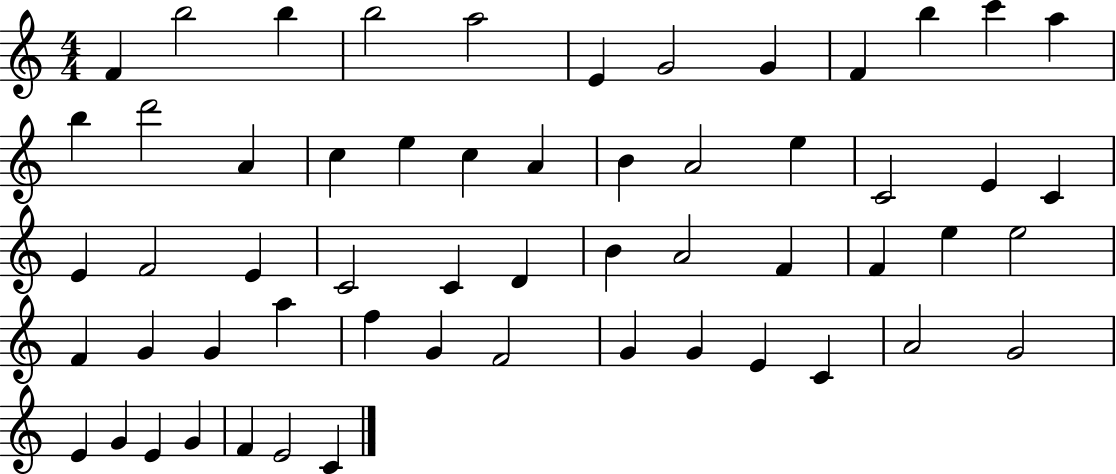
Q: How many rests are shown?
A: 0